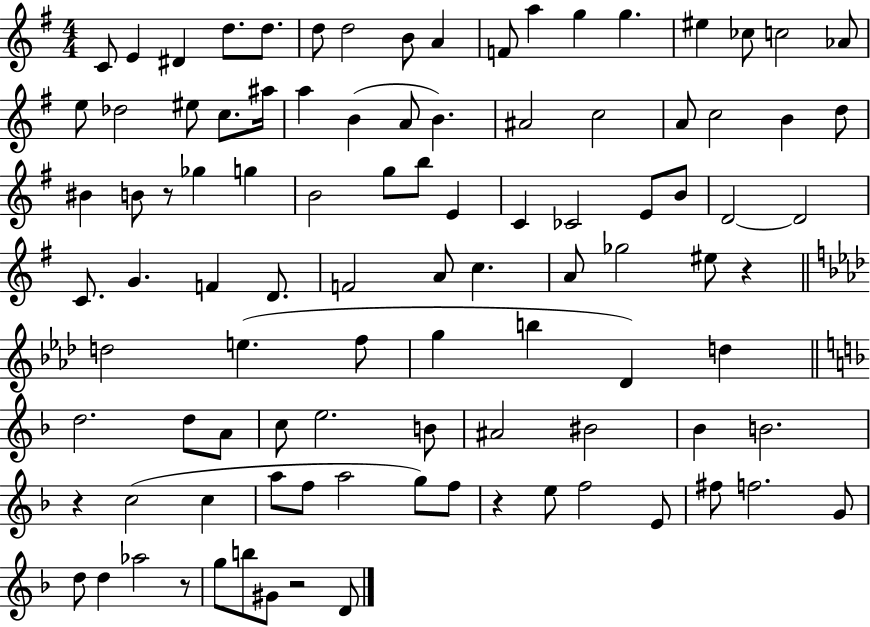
C4/e E4/q D#4/q D5/e. D5/e. D5/e D5/h B4/e A4/q F4/e A5/q G5/q G5/q. E#5/q Cb5/e C5/h Ab4/e E5/e Db5/h E#5/e C5/e. A#5/s A5/q B4/q A4/e B4/q. A#4/h C5/h A4/e C5/h B4/q D5/e B#4/q B4/e R/e Gb5/q G5/q B4/h G5/e B5/e E4/q C4/q Cb4/h E4/e B4/e D4/h D4/h C4/e. G4/q. F4/q D4/e. F4/h A4/e C5/q. A4/e Gb5/h E#5/e R/q D5/h E5/q. F5/e G5/q B5/q Db4/q D5/q D5/h. D5/e A4/e C5/e E5/h. B4/e A#4/h B#4/h Bb4/q B4/h. R/q C5/h C5/q A5/e F5/e A5/h G5/e F5/e R/q E5/e F5/h E4/e F#5/e F5/h. G4/e D5/e D5/q Ab5/h R/e G5/e B5/e G#4/e R/h D4/e